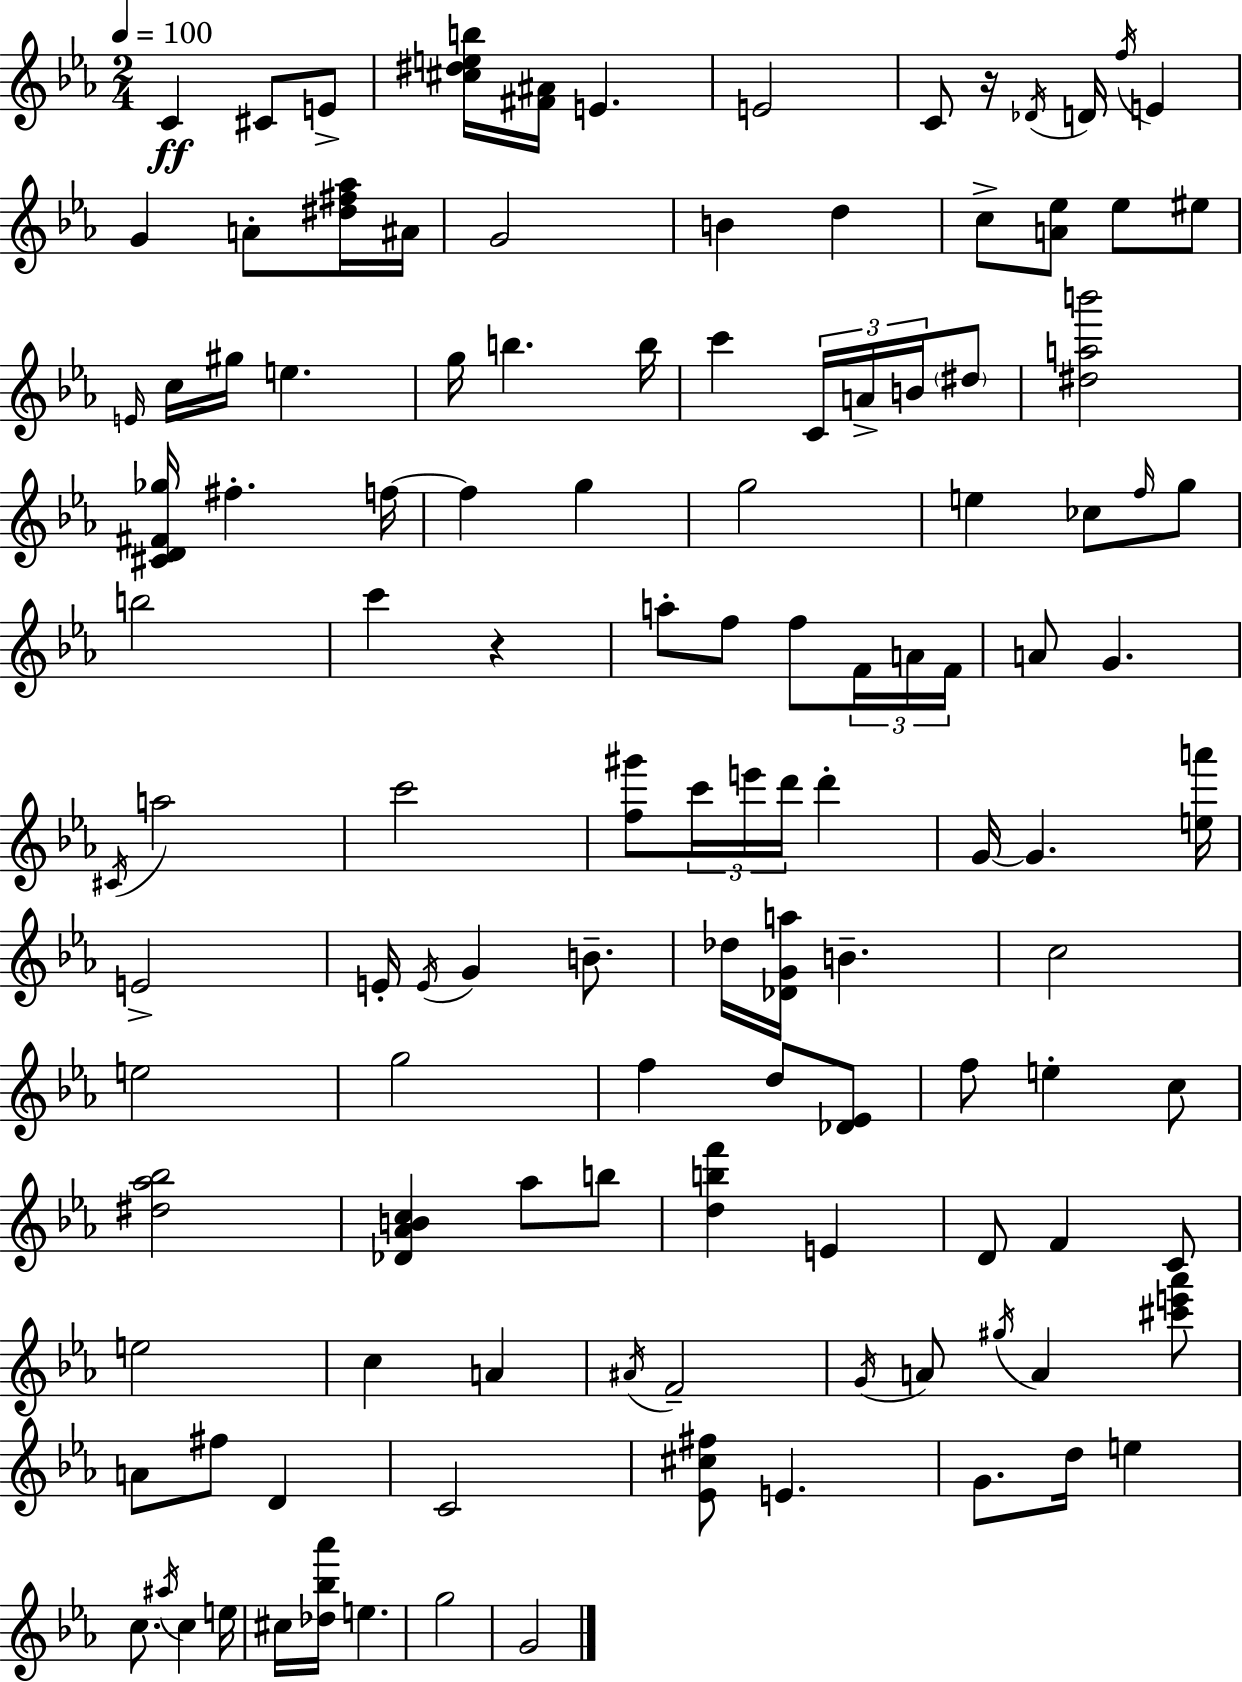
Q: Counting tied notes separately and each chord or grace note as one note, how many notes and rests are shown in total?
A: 123